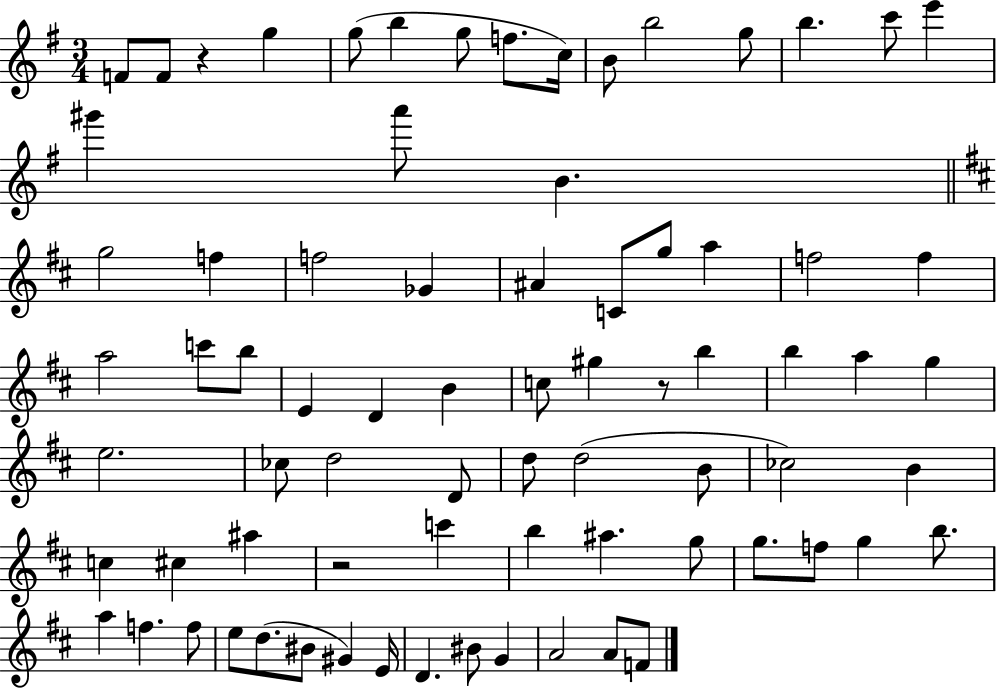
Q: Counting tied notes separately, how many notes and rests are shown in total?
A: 76